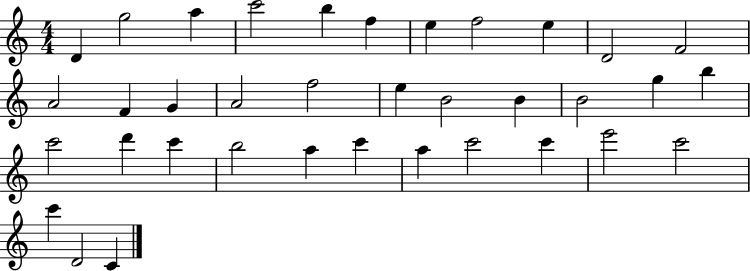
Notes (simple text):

D4/q G5/h A5/q C6/h B5/q F5/q E5/q F5/h E5/q D4/h F4/h A4/h F4/q G4/q A4/h F5/h E5/q B4/h B4/q B4/h G5/q B5/q C6/h D6/q C6/q B5/h A5/q C6/q A5/q C6/h C6/q E6/h C6/h C6/q D4/h C4/q